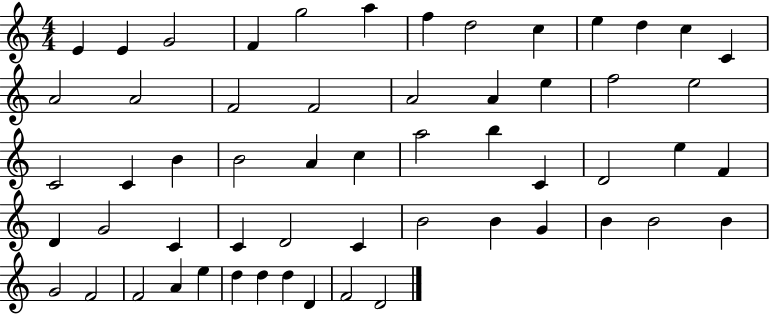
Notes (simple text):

E4/q E4/q G4/h F4/q G5/h A5/q F5/q D5/h C5/q E5/q D5/q C5/q C4/q A4/h A4/h F4/h F4/h A4/h A4/q E5/q F5/h E5/h C4/h C4/q B4/q B4/h A4/q C5/q A5/h B5/q C4/q D4/h E5/q F4/q D4/q G4/h C4/q C4/q D4/h C4/q B4/h B4/q G4/q B4/q B4/h B4/q G4/h F4/h F4/h A4/q E5/q D5/q D5/q D5/q D4/q F4/h D4/h